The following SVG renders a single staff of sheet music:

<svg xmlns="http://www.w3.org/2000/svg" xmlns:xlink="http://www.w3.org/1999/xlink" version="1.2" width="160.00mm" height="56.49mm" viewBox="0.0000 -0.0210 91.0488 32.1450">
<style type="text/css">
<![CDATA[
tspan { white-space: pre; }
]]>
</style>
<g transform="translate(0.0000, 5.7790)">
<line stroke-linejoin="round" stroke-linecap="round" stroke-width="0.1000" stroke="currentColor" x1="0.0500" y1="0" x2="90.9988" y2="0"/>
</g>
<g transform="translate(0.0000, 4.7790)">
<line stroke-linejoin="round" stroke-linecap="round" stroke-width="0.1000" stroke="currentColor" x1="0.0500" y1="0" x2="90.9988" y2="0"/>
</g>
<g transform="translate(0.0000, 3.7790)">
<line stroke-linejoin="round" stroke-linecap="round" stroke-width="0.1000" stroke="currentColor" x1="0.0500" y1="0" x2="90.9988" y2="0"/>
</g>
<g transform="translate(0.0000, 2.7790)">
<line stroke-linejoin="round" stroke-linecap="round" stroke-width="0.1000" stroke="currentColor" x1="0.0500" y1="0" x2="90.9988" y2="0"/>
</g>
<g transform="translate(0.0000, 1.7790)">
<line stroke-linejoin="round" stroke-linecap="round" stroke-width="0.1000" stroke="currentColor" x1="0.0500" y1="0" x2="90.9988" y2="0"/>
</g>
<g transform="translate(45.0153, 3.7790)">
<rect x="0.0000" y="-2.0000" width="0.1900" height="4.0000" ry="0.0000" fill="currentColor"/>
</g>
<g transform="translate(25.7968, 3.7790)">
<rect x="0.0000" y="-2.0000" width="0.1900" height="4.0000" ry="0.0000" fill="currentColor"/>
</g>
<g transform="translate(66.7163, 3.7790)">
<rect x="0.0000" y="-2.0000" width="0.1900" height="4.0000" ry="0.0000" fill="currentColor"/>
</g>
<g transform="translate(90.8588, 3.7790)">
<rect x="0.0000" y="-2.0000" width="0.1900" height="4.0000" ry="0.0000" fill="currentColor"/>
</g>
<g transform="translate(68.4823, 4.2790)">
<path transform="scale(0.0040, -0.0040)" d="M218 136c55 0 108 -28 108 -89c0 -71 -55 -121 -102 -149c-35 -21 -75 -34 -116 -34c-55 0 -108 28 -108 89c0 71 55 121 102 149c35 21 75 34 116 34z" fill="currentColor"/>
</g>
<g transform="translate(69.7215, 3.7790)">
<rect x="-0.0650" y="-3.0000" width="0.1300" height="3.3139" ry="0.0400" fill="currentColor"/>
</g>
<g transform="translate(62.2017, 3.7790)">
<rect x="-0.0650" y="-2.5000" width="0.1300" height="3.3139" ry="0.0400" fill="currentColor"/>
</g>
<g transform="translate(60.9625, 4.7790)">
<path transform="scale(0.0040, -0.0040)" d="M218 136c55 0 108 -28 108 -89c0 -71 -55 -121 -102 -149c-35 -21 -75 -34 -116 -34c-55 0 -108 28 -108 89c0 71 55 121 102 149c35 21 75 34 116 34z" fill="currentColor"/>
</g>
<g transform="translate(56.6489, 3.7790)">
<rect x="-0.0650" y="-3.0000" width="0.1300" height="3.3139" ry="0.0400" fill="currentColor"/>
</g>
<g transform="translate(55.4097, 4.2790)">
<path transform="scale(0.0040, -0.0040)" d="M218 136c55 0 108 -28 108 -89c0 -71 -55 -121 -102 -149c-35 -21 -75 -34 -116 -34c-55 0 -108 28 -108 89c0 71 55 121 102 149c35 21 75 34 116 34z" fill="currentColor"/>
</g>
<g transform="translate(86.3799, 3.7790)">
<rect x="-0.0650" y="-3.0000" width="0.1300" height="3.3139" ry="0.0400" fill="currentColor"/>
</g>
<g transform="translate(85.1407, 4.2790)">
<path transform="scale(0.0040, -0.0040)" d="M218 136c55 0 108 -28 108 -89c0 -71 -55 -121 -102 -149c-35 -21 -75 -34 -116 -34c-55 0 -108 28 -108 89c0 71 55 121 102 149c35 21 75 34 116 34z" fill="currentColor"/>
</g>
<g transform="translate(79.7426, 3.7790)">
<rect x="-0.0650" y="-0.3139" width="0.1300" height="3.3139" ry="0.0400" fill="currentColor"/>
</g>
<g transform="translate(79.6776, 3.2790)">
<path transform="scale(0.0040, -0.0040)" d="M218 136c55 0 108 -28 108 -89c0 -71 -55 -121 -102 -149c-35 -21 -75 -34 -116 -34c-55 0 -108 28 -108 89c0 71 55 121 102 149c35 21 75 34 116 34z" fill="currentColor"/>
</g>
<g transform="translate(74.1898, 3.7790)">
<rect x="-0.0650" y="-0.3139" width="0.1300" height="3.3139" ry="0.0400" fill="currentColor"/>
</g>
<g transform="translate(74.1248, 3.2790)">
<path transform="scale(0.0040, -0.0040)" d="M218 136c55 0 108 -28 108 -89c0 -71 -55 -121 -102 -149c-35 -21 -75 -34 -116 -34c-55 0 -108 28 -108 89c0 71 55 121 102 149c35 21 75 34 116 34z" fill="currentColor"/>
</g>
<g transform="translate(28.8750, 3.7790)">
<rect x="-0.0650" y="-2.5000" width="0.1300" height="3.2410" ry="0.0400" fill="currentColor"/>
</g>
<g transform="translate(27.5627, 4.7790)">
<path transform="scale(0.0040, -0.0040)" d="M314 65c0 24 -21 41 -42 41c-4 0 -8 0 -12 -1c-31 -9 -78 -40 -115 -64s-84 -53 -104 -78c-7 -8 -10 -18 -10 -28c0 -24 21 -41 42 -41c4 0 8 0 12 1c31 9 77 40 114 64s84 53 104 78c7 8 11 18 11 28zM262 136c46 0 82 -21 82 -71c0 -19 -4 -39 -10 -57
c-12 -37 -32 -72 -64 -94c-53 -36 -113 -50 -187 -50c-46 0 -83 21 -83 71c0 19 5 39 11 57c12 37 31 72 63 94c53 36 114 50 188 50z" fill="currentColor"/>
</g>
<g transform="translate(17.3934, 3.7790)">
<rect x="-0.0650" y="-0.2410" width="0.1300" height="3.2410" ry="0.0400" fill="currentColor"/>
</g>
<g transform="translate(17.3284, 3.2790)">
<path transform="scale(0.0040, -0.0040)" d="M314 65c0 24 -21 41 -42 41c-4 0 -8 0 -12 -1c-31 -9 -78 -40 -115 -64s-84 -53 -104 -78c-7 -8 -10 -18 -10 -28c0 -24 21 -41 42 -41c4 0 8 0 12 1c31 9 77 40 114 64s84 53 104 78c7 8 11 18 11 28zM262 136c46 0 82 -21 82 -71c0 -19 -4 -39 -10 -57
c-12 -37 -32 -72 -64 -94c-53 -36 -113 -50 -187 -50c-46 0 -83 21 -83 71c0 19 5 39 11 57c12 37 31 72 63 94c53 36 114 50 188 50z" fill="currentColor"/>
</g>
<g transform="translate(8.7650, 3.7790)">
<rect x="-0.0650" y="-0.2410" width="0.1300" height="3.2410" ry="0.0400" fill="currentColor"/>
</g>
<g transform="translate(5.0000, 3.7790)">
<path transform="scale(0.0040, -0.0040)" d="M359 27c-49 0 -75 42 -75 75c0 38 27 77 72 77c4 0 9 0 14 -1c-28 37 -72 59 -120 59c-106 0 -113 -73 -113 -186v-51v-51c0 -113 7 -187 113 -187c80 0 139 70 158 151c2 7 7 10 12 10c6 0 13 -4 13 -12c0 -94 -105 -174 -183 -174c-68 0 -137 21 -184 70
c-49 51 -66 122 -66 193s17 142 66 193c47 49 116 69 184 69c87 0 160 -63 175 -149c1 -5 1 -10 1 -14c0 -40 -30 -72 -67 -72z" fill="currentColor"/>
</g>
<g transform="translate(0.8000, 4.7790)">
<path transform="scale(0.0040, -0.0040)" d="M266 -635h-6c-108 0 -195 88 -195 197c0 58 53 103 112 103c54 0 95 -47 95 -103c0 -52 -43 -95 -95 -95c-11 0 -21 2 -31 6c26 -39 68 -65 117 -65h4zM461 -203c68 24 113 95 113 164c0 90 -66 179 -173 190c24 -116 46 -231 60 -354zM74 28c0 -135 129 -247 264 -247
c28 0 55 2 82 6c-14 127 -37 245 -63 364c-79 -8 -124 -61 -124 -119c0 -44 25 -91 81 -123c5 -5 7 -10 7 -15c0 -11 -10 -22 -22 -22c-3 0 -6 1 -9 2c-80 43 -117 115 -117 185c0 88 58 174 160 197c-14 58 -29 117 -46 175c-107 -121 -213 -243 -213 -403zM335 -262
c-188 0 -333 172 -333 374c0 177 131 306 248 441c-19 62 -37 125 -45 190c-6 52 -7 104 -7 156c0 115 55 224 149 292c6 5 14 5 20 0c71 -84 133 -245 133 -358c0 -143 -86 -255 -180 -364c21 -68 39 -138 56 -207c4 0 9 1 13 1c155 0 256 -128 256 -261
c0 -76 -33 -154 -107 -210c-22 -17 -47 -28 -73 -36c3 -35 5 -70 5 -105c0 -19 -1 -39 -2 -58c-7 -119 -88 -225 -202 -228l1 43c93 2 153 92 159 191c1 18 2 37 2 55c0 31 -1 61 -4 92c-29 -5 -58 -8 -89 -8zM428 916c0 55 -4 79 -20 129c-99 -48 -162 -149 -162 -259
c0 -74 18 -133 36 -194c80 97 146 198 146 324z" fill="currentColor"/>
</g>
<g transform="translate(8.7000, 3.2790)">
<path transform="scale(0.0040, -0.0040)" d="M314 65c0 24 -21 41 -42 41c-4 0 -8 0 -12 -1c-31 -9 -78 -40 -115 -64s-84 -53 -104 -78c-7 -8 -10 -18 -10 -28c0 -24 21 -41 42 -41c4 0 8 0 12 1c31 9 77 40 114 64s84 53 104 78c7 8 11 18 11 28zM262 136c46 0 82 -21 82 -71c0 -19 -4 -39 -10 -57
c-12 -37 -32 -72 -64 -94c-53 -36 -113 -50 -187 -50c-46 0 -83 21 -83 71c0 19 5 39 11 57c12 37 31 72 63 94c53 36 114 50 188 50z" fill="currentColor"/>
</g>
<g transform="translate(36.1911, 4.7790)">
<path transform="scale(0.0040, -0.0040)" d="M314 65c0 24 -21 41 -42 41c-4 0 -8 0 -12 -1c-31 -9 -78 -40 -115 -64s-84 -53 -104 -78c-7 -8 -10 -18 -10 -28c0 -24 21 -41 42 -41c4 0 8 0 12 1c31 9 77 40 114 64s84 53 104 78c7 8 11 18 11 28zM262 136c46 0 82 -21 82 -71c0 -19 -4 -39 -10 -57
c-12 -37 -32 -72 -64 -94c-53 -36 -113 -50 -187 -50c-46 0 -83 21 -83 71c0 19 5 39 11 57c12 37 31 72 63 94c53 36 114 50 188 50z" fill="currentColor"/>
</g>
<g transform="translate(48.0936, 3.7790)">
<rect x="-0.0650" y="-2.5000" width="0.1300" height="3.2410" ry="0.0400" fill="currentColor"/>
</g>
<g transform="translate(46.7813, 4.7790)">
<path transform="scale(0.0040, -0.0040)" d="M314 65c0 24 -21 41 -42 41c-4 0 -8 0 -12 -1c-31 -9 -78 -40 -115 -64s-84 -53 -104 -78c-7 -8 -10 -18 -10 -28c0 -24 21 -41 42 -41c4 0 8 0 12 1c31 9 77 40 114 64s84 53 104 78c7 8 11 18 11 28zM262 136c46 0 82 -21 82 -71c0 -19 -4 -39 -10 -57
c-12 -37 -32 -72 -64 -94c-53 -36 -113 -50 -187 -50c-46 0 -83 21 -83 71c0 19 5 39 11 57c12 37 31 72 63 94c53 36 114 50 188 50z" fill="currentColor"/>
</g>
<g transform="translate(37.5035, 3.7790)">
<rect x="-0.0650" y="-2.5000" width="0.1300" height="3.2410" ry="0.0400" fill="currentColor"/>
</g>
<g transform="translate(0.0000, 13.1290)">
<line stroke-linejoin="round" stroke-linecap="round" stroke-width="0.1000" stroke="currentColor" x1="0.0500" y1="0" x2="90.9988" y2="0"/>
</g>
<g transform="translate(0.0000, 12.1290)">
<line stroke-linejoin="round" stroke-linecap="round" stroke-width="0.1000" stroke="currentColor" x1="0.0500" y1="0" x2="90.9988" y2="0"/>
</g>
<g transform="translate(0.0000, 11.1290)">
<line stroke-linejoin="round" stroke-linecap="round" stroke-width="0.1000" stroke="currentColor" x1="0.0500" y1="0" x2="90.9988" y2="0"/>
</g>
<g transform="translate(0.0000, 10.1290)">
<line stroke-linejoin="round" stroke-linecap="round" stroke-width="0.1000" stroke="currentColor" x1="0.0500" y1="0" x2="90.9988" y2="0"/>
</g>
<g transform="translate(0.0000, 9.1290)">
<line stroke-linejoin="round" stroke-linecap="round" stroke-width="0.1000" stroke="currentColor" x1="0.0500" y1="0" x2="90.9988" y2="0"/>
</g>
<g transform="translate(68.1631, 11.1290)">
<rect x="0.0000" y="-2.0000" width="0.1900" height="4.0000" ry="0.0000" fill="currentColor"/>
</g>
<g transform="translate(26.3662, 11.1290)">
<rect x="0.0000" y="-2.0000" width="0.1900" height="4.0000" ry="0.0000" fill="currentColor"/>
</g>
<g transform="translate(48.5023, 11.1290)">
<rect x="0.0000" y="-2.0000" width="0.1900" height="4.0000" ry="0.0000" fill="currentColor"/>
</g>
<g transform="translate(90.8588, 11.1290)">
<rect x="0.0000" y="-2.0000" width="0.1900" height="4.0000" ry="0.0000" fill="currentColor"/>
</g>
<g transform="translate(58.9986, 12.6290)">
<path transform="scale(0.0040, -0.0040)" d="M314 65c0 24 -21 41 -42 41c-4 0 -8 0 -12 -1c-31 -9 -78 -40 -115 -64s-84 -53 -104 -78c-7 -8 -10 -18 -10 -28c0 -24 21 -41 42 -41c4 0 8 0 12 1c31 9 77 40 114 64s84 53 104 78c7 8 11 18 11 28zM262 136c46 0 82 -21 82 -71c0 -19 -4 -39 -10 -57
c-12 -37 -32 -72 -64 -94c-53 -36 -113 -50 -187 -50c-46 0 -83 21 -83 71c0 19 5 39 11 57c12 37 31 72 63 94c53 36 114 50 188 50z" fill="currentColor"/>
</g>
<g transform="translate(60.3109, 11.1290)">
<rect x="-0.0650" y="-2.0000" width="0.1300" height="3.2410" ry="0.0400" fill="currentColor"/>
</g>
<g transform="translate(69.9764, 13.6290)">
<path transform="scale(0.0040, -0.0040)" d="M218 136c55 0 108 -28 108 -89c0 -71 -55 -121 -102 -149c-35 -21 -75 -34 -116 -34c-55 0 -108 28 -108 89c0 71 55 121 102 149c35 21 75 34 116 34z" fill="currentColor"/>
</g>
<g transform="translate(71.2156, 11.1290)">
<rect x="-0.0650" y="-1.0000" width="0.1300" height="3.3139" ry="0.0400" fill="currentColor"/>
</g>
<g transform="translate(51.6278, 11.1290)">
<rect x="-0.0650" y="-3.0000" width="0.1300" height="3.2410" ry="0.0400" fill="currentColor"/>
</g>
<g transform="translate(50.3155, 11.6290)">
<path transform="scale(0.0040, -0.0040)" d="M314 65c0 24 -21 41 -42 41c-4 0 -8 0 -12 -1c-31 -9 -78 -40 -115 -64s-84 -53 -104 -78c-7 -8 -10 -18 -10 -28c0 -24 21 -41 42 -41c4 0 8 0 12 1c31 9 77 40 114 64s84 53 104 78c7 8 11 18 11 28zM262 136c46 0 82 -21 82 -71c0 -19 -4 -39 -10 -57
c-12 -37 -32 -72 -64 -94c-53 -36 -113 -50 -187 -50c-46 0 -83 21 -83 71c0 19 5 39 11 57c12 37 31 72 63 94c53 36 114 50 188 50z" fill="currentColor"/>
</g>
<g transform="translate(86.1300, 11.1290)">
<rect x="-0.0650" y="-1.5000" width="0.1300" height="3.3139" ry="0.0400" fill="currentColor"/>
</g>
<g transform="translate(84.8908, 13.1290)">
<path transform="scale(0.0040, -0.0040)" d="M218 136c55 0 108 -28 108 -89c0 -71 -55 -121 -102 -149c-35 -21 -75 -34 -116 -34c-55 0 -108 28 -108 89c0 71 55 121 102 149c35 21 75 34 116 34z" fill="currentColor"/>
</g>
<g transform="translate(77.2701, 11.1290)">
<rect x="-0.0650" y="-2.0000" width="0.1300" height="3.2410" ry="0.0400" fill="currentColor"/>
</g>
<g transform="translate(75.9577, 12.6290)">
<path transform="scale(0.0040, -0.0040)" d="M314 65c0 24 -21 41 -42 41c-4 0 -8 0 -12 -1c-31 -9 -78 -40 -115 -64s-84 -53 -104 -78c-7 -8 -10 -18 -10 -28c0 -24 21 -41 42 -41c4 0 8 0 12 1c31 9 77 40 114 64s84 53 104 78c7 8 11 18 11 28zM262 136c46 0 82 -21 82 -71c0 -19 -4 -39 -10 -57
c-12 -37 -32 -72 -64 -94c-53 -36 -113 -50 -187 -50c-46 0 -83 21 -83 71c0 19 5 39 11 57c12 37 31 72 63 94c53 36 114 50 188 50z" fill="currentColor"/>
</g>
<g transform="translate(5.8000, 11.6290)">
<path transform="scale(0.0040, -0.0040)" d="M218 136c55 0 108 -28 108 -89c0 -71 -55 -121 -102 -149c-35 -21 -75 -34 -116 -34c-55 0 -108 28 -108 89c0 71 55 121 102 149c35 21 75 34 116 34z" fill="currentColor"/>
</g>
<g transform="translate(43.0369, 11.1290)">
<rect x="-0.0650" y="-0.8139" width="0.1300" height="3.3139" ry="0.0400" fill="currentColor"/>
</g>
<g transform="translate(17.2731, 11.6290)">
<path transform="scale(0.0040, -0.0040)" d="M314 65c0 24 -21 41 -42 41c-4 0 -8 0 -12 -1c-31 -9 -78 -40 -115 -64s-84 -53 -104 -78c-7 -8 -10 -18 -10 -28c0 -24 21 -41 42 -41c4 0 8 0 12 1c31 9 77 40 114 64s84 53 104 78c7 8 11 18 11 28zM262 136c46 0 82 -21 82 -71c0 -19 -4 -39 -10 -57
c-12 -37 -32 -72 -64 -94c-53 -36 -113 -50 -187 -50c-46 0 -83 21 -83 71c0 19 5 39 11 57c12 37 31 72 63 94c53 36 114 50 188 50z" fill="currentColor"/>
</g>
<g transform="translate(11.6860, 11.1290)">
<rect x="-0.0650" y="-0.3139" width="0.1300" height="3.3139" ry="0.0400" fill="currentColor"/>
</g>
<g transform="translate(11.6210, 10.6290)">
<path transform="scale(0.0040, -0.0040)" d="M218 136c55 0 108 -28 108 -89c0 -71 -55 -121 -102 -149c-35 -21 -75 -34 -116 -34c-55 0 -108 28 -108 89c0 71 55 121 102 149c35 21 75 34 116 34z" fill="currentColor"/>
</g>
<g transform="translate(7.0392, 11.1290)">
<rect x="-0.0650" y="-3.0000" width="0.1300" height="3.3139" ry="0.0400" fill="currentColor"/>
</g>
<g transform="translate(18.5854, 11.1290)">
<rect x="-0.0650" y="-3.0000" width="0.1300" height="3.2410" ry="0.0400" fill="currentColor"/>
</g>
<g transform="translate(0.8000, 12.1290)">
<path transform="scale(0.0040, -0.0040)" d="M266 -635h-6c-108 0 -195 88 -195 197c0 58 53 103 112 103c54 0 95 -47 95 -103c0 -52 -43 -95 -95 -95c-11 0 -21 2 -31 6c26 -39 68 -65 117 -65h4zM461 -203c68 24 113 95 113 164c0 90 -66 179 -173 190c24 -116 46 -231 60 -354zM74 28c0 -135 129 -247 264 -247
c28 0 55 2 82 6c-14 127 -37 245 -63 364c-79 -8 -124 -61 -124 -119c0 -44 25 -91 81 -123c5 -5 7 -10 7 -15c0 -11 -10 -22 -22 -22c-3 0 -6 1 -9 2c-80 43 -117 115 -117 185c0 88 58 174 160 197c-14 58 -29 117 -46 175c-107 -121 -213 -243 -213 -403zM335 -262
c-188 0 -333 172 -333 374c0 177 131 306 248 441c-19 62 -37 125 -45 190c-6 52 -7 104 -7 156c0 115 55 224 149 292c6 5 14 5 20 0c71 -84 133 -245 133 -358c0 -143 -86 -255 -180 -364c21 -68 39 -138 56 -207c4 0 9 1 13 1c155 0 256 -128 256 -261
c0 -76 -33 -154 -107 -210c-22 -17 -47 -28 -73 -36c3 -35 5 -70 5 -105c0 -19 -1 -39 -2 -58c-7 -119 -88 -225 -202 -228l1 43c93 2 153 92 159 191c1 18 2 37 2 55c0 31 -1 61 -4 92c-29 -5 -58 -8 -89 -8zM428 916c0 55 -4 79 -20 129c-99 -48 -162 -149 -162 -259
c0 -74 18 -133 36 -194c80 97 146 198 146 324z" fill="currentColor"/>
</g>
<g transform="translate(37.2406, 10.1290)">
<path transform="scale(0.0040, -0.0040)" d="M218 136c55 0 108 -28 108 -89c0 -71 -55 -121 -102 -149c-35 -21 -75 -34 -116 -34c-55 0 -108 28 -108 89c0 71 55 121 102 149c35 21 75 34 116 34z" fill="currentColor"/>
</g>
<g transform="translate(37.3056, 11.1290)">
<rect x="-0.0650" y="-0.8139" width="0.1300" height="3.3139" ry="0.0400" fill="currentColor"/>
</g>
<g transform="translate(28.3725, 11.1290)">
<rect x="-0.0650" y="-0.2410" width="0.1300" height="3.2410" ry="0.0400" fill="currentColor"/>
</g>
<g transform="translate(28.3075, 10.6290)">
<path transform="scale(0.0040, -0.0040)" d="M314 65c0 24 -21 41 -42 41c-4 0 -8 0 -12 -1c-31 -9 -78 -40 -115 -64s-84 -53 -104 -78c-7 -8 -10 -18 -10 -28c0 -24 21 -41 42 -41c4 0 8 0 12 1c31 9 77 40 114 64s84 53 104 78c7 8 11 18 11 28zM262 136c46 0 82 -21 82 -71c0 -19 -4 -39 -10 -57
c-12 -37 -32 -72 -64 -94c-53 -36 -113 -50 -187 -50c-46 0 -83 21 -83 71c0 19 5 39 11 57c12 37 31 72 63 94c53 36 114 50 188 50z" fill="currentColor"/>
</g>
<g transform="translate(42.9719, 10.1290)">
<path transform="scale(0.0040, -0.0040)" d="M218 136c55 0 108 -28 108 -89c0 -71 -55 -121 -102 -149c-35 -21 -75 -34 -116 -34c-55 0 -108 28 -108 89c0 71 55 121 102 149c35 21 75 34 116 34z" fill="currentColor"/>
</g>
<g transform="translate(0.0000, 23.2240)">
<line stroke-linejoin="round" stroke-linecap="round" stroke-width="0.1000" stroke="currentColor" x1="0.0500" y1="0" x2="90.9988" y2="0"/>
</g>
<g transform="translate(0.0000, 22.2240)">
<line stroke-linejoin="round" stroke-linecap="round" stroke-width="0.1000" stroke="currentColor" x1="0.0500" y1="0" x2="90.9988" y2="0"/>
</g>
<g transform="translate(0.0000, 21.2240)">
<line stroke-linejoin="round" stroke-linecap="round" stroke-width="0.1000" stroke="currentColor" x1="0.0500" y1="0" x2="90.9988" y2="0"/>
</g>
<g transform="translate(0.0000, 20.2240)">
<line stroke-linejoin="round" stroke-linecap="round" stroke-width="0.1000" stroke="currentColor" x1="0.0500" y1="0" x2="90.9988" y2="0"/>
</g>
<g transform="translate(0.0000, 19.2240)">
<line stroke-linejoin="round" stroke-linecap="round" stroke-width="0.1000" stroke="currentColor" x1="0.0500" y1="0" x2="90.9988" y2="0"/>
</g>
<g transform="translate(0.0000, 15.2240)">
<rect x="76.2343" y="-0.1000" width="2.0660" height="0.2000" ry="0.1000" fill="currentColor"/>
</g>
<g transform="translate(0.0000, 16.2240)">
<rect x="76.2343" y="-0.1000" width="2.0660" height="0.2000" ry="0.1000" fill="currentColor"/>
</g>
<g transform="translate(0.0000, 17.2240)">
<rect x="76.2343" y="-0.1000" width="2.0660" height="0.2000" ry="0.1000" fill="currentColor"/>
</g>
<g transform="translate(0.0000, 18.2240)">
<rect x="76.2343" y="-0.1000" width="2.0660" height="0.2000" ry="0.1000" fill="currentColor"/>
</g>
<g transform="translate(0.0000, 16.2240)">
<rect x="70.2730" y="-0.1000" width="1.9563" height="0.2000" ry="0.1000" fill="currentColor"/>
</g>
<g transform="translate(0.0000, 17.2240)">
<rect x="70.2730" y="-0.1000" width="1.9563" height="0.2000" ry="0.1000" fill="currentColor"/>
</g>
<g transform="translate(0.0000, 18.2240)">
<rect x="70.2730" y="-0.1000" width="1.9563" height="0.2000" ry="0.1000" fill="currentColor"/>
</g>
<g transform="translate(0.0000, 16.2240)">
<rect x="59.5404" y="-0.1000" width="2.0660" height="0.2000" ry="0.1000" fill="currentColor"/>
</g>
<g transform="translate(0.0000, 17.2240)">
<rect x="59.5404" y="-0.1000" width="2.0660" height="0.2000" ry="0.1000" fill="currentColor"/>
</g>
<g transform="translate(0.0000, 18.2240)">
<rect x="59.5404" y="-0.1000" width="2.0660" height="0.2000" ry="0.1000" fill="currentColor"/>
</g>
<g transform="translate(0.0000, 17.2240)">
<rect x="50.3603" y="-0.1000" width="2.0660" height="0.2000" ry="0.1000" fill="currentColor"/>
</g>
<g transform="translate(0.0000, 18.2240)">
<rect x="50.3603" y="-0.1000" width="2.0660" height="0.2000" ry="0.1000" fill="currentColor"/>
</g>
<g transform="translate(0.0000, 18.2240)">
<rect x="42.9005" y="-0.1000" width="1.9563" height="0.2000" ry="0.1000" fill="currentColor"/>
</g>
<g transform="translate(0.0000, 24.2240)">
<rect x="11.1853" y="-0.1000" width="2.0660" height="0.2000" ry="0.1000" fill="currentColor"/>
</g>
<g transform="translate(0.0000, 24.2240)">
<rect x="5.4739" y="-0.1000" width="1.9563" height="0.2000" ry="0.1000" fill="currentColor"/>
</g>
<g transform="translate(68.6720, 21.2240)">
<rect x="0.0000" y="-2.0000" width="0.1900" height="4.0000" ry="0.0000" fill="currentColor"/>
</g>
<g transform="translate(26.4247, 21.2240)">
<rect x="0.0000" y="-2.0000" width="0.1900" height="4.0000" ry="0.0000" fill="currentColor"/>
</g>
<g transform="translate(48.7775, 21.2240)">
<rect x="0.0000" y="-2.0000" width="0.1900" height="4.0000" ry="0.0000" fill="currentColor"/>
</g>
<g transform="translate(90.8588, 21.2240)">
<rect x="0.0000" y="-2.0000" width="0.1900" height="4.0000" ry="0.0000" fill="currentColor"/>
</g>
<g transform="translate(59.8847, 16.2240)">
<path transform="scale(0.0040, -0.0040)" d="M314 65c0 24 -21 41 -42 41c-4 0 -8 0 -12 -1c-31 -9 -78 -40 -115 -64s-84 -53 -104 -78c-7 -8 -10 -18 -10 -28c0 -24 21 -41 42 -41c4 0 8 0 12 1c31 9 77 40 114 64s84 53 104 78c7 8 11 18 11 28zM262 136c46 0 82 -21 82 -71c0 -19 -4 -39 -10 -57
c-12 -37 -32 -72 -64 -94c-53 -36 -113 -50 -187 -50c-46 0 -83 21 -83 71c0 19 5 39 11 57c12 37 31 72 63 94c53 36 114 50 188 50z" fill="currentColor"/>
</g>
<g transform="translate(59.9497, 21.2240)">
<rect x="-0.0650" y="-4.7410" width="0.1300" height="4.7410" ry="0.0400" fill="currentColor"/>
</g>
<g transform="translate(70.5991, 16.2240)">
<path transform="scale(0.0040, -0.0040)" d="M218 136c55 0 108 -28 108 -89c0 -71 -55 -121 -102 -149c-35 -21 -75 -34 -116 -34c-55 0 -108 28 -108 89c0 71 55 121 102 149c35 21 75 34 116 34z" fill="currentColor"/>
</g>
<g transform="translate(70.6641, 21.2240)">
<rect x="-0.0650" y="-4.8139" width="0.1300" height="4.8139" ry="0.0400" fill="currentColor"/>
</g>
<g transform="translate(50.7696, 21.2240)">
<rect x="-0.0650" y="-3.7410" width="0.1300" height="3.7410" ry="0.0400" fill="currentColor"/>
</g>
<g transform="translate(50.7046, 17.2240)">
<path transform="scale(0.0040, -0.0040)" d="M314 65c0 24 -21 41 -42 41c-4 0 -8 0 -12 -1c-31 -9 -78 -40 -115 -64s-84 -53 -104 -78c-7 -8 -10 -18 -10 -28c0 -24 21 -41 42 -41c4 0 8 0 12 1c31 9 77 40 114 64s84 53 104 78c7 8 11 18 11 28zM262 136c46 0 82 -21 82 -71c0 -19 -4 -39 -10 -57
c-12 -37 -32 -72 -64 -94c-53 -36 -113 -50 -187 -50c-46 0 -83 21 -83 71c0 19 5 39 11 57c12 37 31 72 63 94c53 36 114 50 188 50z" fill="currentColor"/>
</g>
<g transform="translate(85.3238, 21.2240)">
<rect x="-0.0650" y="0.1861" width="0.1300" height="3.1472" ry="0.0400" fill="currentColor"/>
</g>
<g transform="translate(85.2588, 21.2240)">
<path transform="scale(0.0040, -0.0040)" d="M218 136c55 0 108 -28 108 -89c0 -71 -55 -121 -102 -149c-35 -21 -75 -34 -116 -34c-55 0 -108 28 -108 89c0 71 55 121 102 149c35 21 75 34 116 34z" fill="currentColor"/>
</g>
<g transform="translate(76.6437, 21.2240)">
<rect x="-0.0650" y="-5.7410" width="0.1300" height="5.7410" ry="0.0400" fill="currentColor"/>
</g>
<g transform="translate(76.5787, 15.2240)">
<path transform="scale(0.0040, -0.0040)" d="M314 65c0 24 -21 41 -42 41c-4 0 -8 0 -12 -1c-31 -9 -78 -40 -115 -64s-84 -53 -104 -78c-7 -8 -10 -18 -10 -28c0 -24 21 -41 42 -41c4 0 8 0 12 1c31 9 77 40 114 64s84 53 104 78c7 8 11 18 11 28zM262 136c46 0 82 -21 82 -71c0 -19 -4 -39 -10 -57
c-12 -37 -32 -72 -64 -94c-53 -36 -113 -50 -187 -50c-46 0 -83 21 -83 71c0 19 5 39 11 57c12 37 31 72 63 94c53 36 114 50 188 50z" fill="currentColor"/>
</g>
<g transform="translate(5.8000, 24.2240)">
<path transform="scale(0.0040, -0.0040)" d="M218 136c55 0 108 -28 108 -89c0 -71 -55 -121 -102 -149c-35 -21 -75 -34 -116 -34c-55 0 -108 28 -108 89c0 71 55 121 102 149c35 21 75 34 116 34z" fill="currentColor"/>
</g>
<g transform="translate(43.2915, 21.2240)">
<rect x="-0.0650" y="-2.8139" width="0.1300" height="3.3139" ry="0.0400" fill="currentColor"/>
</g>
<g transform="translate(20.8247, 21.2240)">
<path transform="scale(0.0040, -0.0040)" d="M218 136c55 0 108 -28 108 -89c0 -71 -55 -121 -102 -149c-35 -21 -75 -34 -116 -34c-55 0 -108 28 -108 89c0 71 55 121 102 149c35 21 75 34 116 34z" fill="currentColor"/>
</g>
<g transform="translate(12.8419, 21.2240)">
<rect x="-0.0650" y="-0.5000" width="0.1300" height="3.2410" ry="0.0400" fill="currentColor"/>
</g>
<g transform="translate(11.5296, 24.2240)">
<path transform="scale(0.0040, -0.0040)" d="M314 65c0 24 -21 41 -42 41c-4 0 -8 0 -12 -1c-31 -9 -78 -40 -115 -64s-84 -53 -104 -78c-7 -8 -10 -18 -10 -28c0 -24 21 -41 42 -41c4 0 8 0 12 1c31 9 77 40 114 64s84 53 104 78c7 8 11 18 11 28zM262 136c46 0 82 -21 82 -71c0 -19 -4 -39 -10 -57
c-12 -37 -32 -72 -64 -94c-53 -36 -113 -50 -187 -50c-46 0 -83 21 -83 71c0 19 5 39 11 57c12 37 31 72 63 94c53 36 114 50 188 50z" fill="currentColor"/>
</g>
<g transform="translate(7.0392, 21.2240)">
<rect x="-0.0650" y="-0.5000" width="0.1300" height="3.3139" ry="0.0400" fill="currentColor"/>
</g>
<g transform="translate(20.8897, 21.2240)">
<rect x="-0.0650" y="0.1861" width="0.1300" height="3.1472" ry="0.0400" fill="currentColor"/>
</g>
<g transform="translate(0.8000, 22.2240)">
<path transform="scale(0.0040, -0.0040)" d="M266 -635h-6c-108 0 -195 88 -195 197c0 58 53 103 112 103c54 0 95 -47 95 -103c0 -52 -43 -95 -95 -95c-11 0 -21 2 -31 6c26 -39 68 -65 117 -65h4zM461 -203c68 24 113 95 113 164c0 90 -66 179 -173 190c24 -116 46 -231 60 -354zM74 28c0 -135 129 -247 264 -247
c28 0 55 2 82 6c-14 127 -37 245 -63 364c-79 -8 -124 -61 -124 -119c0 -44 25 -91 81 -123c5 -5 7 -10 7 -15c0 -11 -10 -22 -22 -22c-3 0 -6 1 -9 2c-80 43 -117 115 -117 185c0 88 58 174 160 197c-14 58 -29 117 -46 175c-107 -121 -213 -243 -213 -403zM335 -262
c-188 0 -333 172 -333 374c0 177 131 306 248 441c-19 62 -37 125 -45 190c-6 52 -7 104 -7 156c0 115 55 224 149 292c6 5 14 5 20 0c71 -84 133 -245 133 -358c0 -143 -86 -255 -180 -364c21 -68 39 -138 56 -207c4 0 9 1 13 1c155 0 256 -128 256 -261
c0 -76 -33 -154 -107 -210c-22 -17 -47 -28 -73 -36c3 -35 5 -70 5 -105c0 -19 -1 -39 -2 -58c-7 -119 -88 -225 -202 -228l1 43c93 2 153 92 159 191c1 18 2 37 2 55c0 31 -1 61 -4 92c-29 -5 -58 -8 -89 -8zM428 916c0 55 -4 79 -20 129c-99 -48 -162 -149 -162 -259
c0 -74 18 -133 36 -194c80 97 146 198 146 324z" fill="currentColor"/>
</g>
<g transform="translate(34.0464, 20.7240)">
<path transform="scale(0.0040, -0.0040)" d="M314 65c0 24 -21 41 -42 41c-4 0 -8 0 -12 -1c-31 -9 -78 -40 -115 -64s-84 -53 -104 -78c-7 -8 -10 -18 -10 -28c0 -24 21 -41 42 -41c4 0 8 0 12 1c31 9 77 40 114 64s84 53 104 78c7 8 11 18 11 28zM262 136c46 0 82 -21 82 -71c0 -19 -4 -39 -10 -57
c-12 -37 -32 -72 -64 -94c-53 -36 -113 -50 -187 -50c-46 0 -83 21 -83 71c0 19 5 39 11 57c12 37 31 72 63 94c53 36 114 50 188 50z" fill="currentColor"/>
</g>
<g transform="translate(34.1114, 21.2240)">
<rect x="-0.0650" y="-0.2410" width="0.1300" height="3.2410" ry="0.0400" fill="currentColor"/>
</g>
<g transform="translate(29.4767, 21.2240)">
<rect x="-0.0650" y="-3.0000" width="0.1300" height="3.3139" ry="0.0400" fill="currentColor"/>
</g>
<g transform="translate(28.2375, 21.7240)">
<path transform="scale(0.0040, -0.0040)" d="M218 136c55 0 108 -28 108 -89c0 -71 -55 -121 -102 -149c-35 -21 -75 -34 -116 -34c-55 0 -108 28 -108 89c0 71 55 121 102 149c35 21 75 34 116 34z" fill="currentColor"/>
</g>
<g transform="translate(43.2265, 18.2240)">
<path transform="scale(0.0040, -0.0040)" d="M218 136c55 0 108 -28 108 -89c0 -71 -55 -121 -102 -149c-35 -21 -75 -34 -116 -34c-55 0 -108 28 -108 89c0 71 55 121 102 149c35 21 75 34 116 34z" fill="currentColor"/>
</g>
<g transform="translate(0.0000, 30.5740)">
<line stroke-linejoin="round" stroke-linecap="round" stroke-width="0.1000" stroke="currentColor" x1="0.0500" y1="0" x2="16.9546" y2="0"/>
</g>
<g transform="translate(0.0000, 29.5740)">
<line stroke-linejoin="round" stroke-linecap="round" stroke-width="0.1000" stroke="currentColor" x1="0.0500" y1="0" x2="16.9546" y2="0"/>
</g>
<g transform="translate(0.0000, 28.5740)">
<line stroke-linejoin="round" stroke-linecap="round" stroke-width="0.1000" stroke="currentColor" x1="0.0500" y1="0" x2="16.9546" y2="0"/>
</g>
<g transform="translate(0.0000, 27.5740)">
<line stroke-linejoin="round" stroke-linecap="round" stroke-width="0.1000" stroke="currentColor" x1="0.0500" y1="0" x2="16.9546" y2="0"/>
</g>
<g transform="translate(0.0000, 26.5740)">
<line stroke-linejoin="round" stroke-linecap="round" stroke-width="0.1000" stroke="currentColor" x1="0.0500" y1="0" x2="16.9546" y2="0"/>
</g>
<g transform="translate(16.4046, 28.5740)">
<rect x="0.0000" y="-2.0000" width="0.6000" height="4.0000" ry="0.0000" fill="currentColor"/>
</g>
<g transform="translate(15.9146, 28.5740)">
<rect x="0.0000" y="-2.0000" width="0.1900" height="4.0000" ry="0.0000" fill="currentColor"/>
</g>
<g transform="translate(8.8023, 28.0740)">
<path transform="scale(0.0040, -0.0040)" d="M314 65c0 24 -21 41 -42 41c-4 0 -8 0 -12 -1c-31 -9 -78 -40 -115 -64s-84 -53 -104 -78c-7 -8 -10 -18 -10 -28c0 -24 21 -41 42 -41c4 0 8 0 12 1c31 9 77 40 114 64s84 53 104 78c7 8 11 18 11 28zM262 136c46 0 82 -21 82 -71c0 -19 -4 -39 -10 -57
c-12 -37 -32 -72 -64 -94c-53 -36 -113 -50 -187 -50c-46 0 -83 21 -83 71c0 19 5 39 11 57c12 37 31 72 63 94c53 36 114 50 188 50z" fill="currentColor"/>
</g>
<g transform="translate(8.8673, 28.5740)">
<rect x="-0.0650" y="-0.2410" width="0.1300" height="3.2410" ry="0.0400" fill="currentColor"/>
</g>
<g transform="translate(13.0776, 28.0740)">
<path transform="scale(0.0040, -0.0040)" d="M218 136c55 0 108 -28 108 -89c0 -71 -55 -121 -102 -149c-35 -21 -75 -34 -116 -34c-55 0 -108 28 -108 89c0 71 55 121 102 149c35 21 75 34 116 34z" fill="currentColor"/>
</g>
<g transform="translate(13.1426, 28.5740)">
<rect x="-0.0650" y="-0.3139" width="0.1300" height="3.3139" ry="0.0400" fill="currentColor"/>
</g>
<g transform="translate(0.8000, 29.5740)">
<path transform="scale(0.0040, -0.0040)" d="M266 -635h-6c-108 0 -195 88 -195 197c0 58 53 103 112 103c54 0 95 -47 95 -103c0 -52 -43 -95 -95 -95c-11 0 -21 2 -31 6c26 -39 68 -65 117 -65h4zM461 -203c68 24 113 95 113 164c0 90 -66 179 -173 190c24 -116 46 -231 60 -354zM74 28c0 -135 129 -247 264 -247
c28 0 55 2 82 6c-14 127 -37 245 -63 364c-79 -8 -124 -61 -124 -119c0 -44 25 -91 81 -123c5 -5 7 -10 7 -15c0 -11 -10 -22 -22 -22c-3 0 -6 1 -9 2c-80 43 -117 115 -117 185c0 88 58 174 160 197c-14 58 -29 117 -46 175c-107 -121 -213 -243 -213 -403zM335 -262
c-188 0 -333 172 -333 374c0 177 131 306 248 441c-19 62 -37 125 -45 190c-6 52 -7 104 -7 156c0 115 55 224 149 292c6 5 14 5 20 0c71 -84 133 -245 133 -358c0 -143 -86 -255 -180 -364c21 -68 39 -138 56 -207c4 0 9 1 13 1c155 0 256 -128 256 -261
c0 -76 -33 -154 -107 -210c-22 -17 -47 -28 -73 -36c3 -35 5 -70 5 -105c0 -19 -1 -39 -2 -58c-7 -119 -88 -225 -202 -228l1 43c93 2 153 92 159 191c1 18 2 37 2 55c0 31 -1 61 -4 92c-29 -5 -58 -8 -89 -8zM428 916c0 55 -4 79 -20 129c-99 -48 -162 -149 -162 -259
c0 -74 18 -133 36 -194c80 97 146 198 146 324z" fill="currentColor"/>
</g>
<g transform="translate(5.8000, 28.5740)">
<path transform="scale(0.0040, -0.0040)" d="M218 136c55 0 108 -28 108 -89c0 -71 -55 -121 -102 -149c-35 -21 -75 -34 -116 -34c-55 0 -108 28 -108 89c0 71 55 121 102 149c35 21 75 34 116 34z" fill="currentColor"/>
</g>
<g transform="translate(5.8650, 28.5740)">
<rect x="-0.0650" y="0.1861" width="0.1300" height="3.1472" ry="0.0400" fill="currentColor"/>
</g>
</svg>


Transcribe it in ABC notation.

X:1
T:
M:C
L:1/8
K:C
c4 c4 | G4 G4 | G4 A2 G2 | A2 c2 c2 A2 |
A2 c2 A4 | c4 d2 d2 | A4 F4 | D2 F4 E2 |
C2 C4 B2 | A2 c4 a2 | c'4 e'4 | e'2 g'4 B2 |
B2 c4 c2 |]